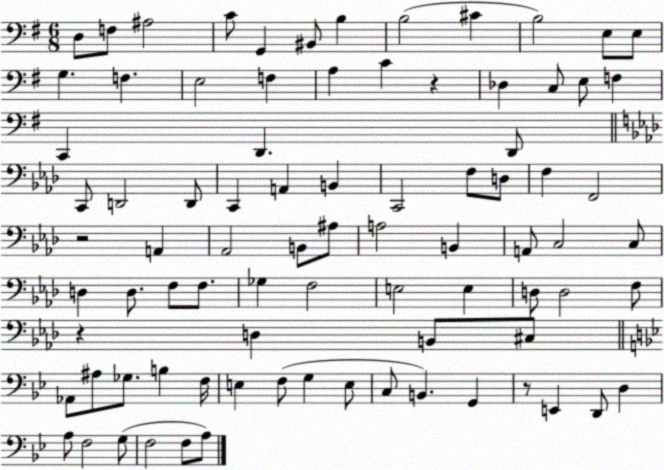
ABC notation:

X:1
T:
M:6/8
L:1/8
K:G clef=bass
D, =F, ^A,4 | C G,,2 ^B,, =B,2 | (B,4 ^C2 | B,4) E, E, |
G,3 =F,3 | E,4 =F,2 | A,2 C2 z2 | _D,2 C, E, =F,2 |
C,,2 D,,3 D,, ||
K:Fm clef=bass
C,, =D,,4 =D,, | C,,2 =A,,2 =B,,2 | C,,4 F, =D, | F,2 F,,4 |
z4 =A,,2 | A,,4 =B,, ^A, | =A,4 =B,,2 | =A,, C,4 C, |
=D,2 =D,3/2 F, F,3/2 | _G,2 F,4 | =E,4 =E,2 | =D, =D,4 F, |
z2 =D,2 =B,, ^C, ||
K:Bb clef=bass
_A,, ^A, _G,3/2 =B,2 F,/2 | =E,2 (F, G,2 =E, | C, =B,,3) G,,2 | z =E,,2 D,, D,2 |
A, F,4 (G, | F,4 F, A,) |]